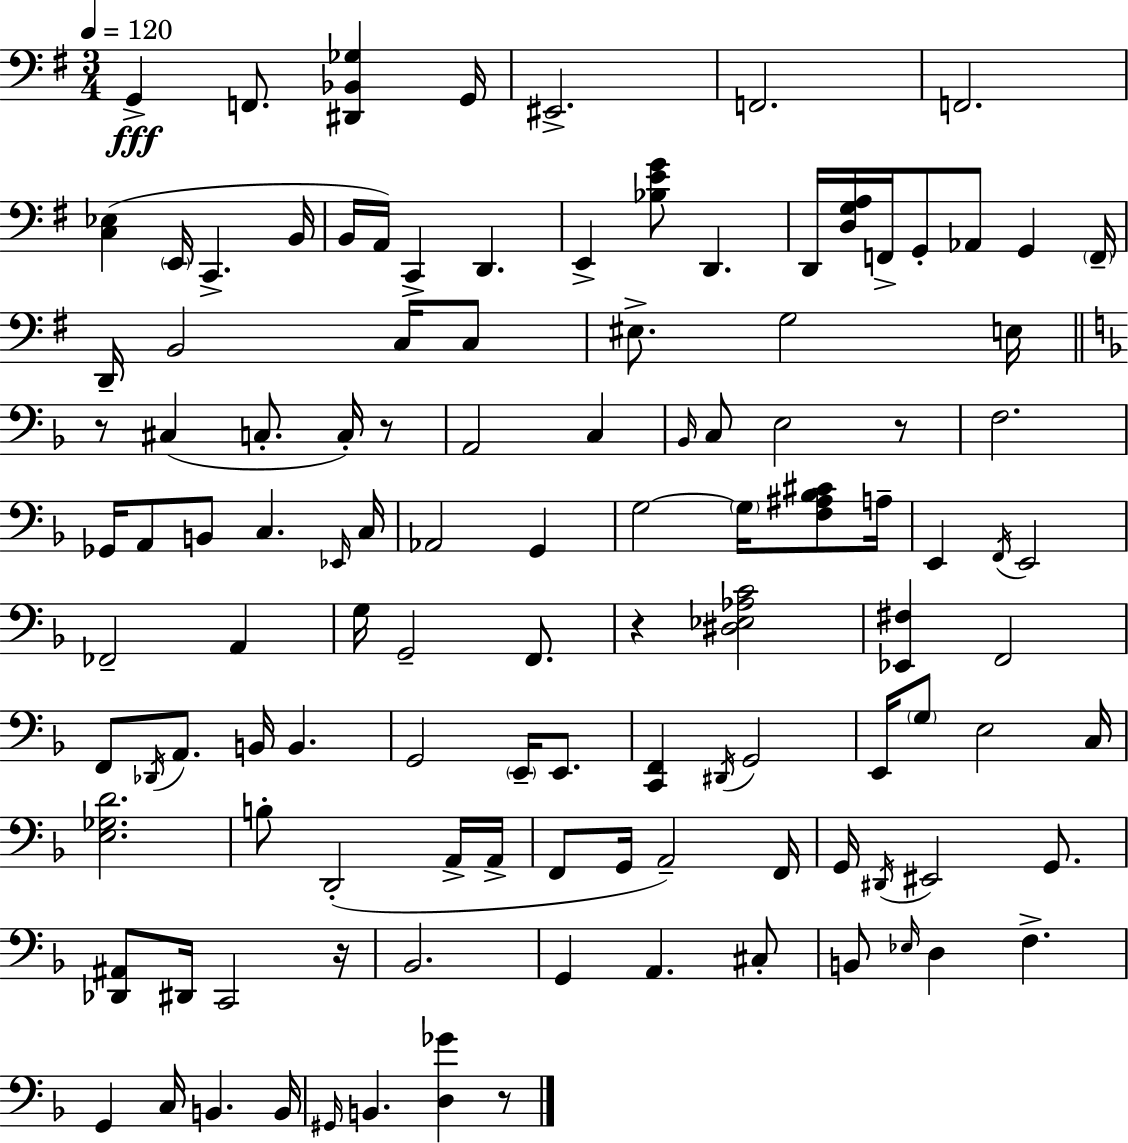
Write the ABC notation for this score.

X:1
T:
M:3/4
L:1/8
Q:1/4=120
K:Em clef=bass
!fff!!accent!G,,2 =F,,3/2 [^D,,_B,,_G,]2 =G,,/2 | !accent!^E,,6 | =F,,6 | =F,,6 |
([C,_E,]2 =E,,/2 !accent!C,,3 B,,/2 | B,,/2 A,,/2) !accent!C,,2 D,,3 | !accent!E,,2 [_B,EG] D,,3 | D,,/2 [D,G,A,]/2 !accent!=F,,/2 .G,, _A,, G,,2 !tenuto!=F,,/2 |
!tenuto!D,,/2 B,,4 C,/2 C, | !accent!^E,3/2 G,4 =E,/2 ||
K:F clef=bass
z (^C,2 .=C,3/2 .=C,/2) z | A,,4 C,2 | {B,,/2} C, E,4 z | F,6 |
_G,,/2 A,, =B,, C,3 {_E,,/2} C,/2 | _A,,4 G,,2 | G,4- G,/2 [F,^A,B,^C] !tenuto!=A,/2 | E,,2 {/F,,/2} E,,4 |
!tenuto!_F,,4 A,,2 | G,/2 !tenuto!G,,4 F,,3/2 | z2 [^D,_E,_A,C]4 | [_E,,^F,]2 =F,,4 |
F,, {/_D,,/2} A,,3/2 =B,,/2 =B,,3 | G,,4 !tenuto!E,,/2 E,,3/2 | [C,,F,,]2 {/^D,,/2} G,,4 | E,,/2 G, E,4 C,/2 |
[E,_G,D]6 | .=B, (.D,,4 !accent!A,,/2 !accent!A,,/2 | F,, G,,/2 !tenuto!A,,4) F,,/2 | G,,/2 {/^D,,/2} ^E,,4 G,,3/2 |
[_D,,^A,,] ^D,,/2 C,,4 z/2 | B,,6 | G,,2 A,,3 .^C, | =B,, {_E,/2} D,2 !accent!F,3 |
G,,2 C,/2 =B,,3 =B,,/2 | {^G,,/2} =B,,3 [D,_G]2 z |]